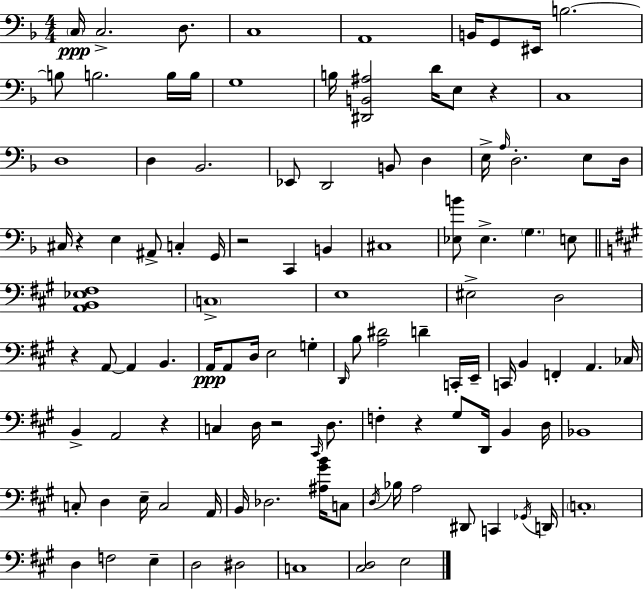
{
  \clef bass
  \numericTimeSignature
  \time 4/4
  \key d \minor
  \parenthesize c16\ppp c2.-> d8. | c1 | a,1 | b,16 g,8 eis,16 b2.~ | \break b8 b2. b16 b16 | g1 | b16 <dis, b, ais>2 d'16 e8 r4 | c1 | \break d1 | d4 bes,2. | ees,8 d,2 b,8 d4 | e16-> \grace { a16 } d2.-. e8 d16 | \break cis16 r4 e4 ais,8-> c4-. g,16 | r2 c,4 b,4 | cis1 | <ees b'>8 ees4.-> \parenthesize g4. e8 | \break \bar "||" \break \key a \major <a, b, ees fis>1 | \parenthesize c1-> | e1 | eis2-> d2 | \break r4 a,8~ a,4 b,4. | a,16\ppp a,8 d16 e2 g4-. | \grace { d,16 } b8 <a dis'>2 d'4-- c,16-. e,16-- | c,16 b,4 f,4-. a,4. ces16 | \break b,4-> a,2 r4 | c4 d16 r2 \grace { cis,16 } d8. | f4-. r4 gis8 d,16 b,4 d16 | bes,1 | \break c8-. d4 e16-- c2 a,16 | b,16 des2. <ais gis' b'>16 c8 | \acciaccatura { d16 } bes16 a2 dis,8 c,4 \acciaccatura { ges,16 } d,16 | \parenthesize c1-. | \break d4 f2 e4-- | d2 dis2 | c1 | <cis d>2 e2 | \break \bar "|."
}